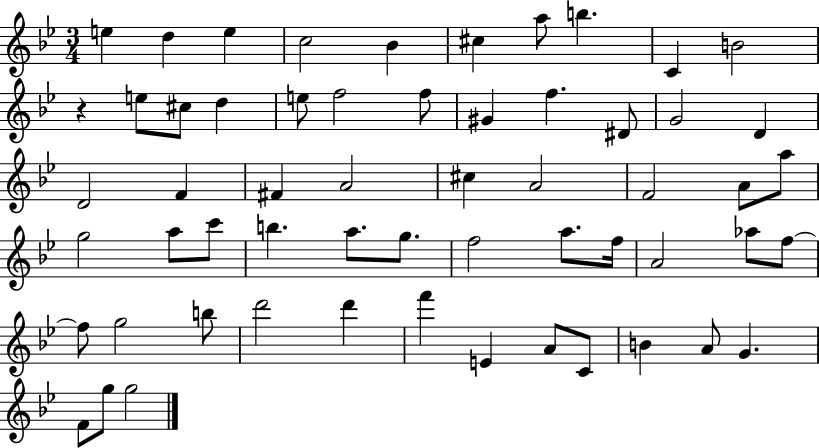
E5/q D5/q E5/q C5/h Bb4/q C#5/q A5/e B5/q. C4/q B4/h R/q E5/e C#5/e D5/q E5/e F5/h F5/e G#4/q F5/q. D#4/e G4/h D4/q D4/h F4/q F#4/q A4/h C#5/q A4/h F4/h A4/e A5/e G5/h A5/e C6/e B5/q. A5/e. G5/e. F5/h A5/e. F5/s A4/h Ab5/e F5/e F5/e G5/h B5/e D6/h D6/q F6/q E4/q A4/e C4/e B4/q A4/e G4/q. F4/e G5/e G5/h